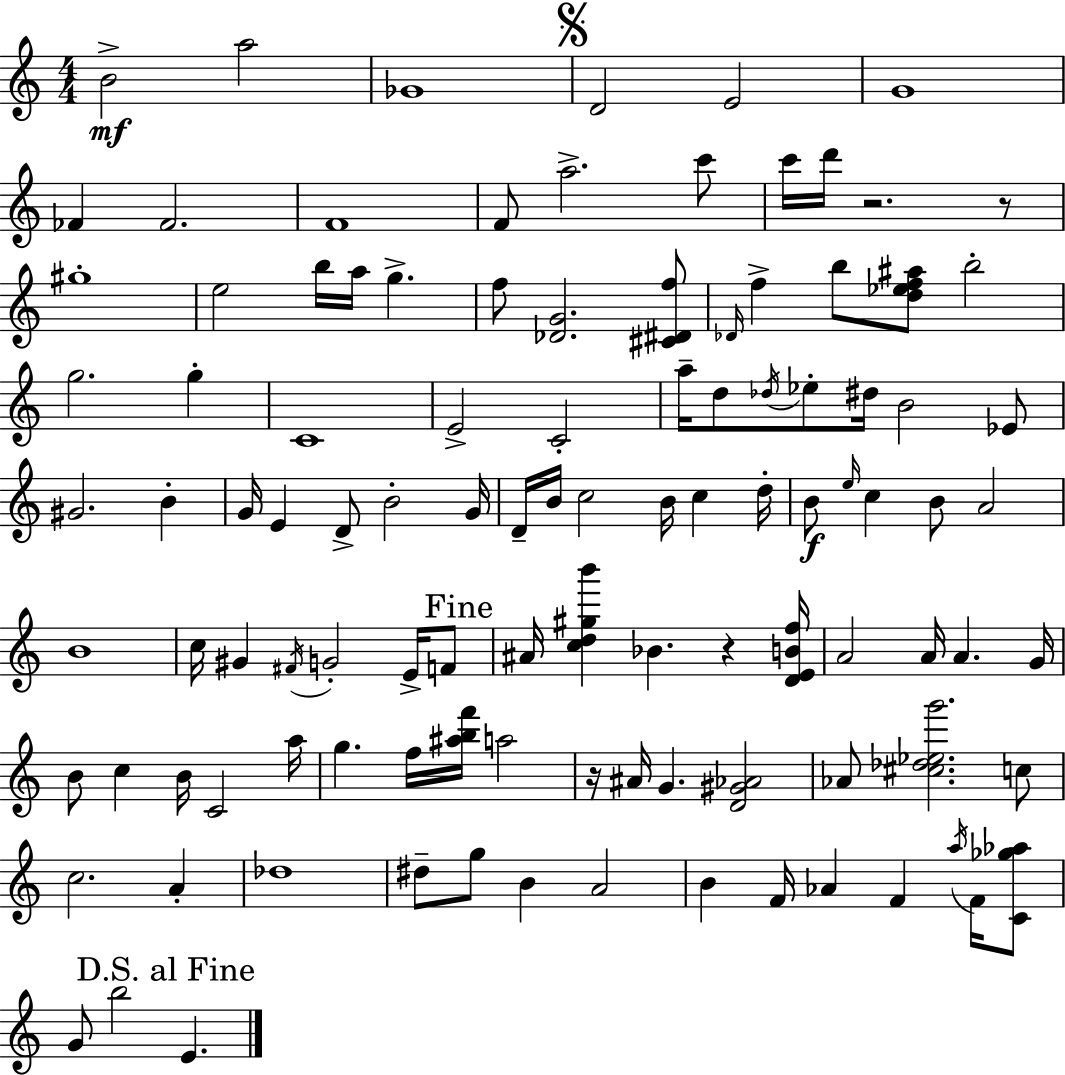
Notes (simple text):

B4/h A5/h Gb4/w D4/h E4/h G4/w Fb4/q Fb4/h. F4/w F4/e A5/h. C6/e C6/s D6/s R/h. R/e G#5/w E5/h B5/s A5/s G5/q. F5/e [Db4,G4]/h. [C#4,D#4,F5]/e {Db4/s} F5/q B5/e [D5,Eb5,F5,A#5]/e B5/h G5/h. G5/q C4/w E4/h C4/h A5/s D5/e {Db5/s} Eb5/e D#5/s B4/h Eb4/e G#4/h. B4/q G4/s E4/q D4/e B4/h G4/s D4/s B4/s C5/h B4/s C5/q D5/s B4/e {E5/s} C5/q B4/e A4/h B4/w C5/s G#4/q {F#4/s} G4/h E4/s F4/e A#4/s [C5,D5,G#5,B6]/q Bb4/q. R/q [D4,E4,B4,F5]/s A4/h A4/s A4/q. G4/s B4/e C5/q B4/s C4/h A5/s G5/q. F5/s [A#5,B5,F6]/s A5/h R/s A#4/s G4/q. [D4,G#4,Ab4]/h Ab4/e [C#5,Db5,Eb5,G6]/h. C5/e C5/h. A4/q Db5/w D#5/e G5/e B4/q A4/h B4/q F4/s Ab4/q F4/q {A5/s} F4/s [C4,Gb5,Ab5]/e G4/e B5/h E4/q.